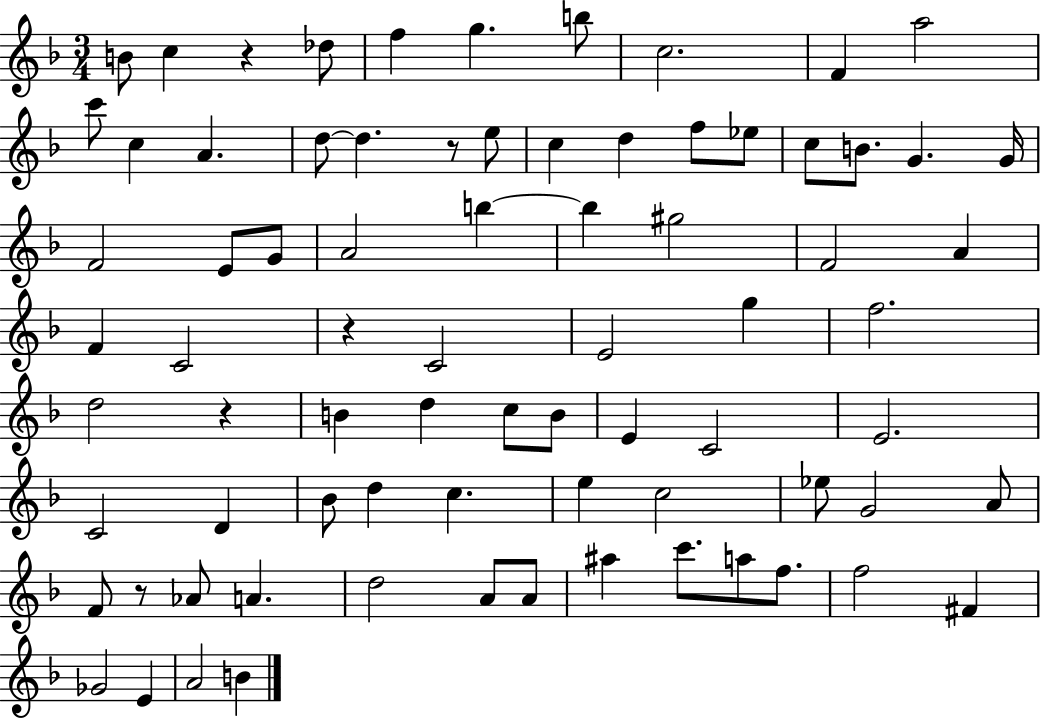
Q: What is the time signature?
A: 3/4